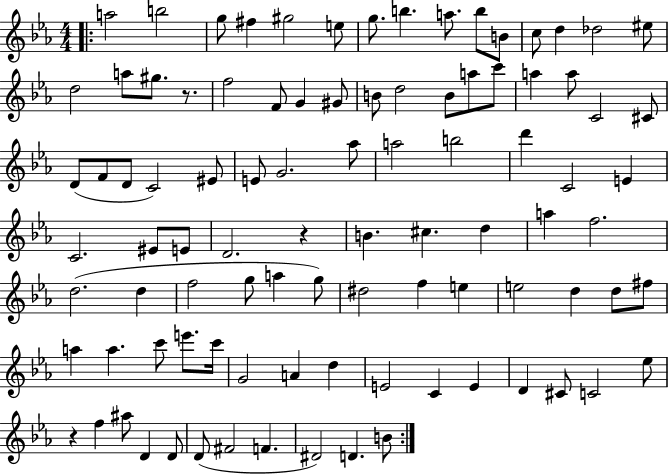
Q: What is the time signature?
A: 4/4